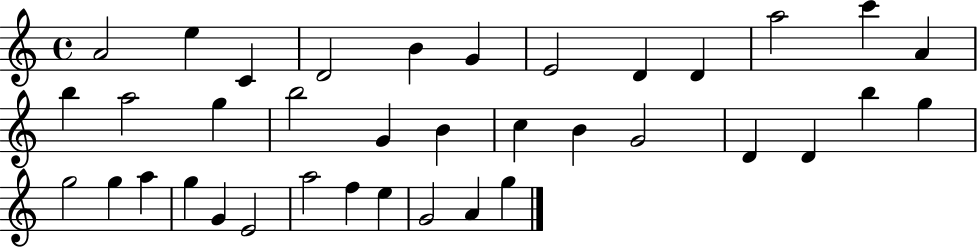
{
  \clef treble
  \time 4/4
  \defaultTimeSignature
  \key c \major
  a'2 e''4 c'4 | d'2 b'4 g'4 | e'2 d'4 d'4 | a''2 c'''4 a'4 | \break b''4 a''2 g''4 | b''2 g'4 b'4 | c''4 b'4 g'2 | d'4 d'4 b''4 g''4 | \break g''2 g''4 a''4 | g''4 g'4 e'2 | a''2 f''4 e''4 | g'2 a'4 g''4 | \break \bar "|."
}